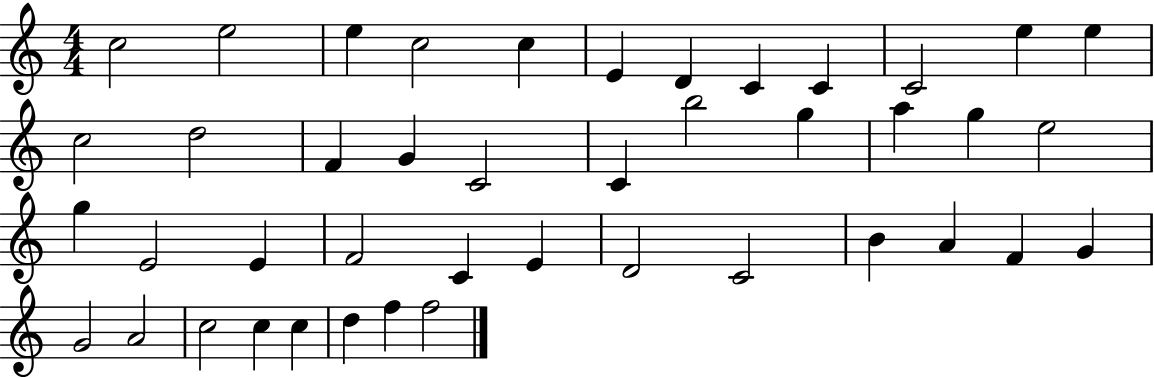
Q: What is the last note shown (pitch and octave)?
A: F5